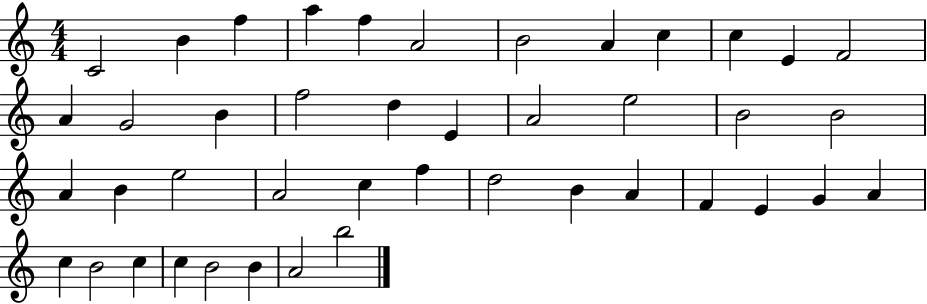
{
  \clef treble
  \numericTimeSignature
  \time 4/4
  \key c \major
  c'2 b'4 f''4 | a''4 f''4 a'2 | b'2 a'4 c''4 | c''4 e'4 f'2 | \break a'4 g'2 b'4 | f''2 d''4 e'4 | a'2 e''2 | b'2 b'2 | \break a'4 b'4 e''2 | a'2 c''4 f''4 | d''2 b'4 a'4 | f'4 e'4 g'4 a'4 | \break c''4 b'2 c''4 | c''4 b'2 b'4 | a'2 b''2 | \bar "|."
}